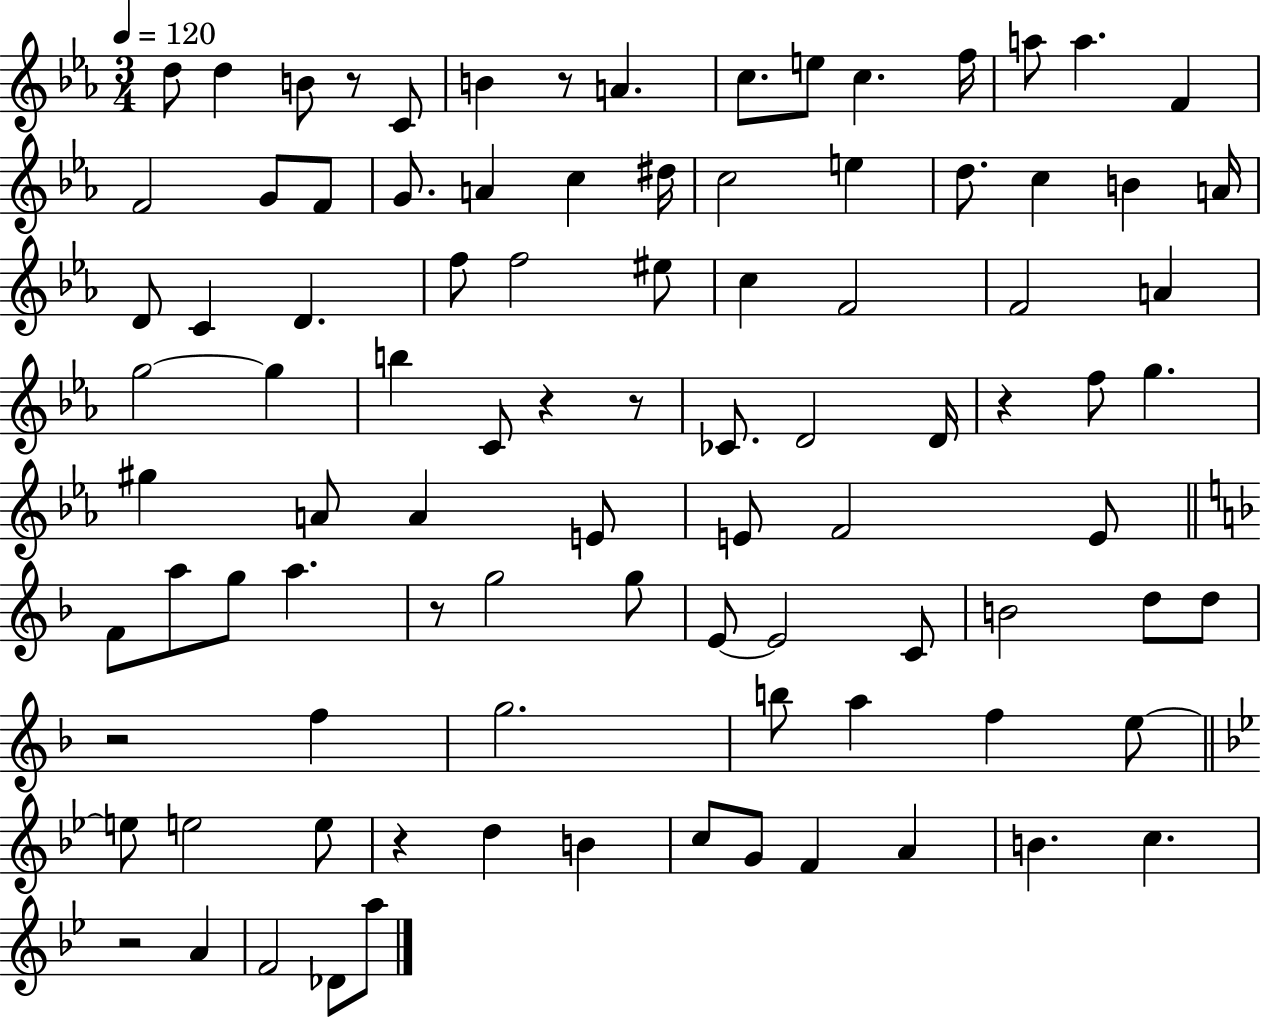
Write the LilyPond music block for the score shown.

{
  \clef treble
  \numericTimeSignature
  \time 3/4
  \key ees \major
  \tempo 4 = 120
  d''8 d''4 b'8 r8 c'8 | b'4 r8 a'4. | c''8. e''8 c''4. f''16 | a''8 a''4. f'4 | \break f'2 g'8 f'8 | g'8. a'4 c''4 dis''16 | c''2 e''4 | d''8. c''4 b'4 a'16 | \break d'8 c'4 d'4. | f''8 f''2 eis''8 | c''4 f'2 | f'2 a'4 | \break g''2~ g''4 | b''4 c'8 r4 r8 | ces'8. d'2 d'16 | r4 f''8 g''4. | \break gis''4 a'8 a'4 e'8 | e'8 f'2 e'8 | \bar "||" \break \key d \minor f'8 a''8 g''8 a''4. | r8 g''2 g''8 | e'8~ e'2 c'8 | b'2 d''8 d''8 | \break r2 f''4 | g''2. | b''8 a''4 f''4 e''8~ | \bar "||" \break \key g \minor e''8 e''2 e''8 | r4 d''4 b'4 | c''8 g'8 f'4 a'4 | b'4. c''4. | \break r2 a'4 | f'2 des'8 a''8 | \bar "|."
}